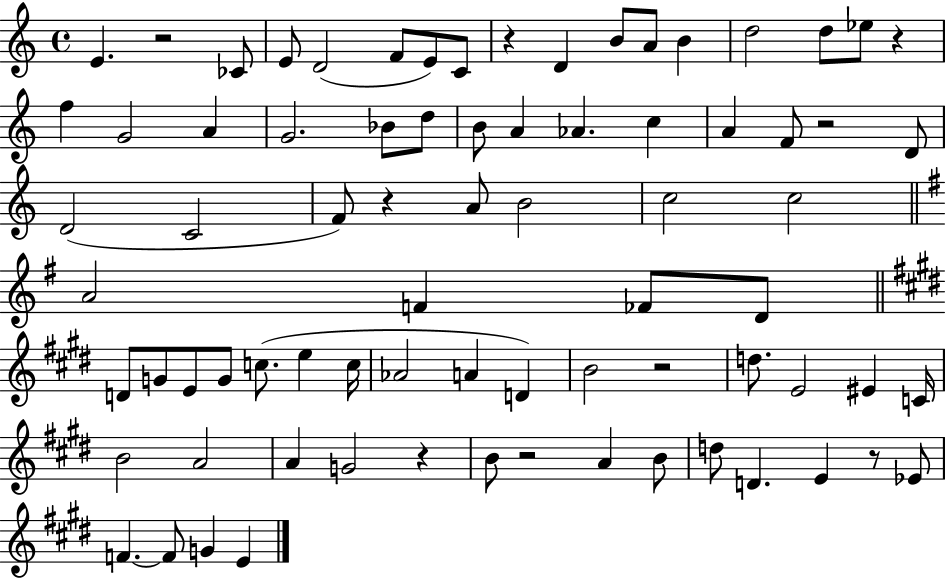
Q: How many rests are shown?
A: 9